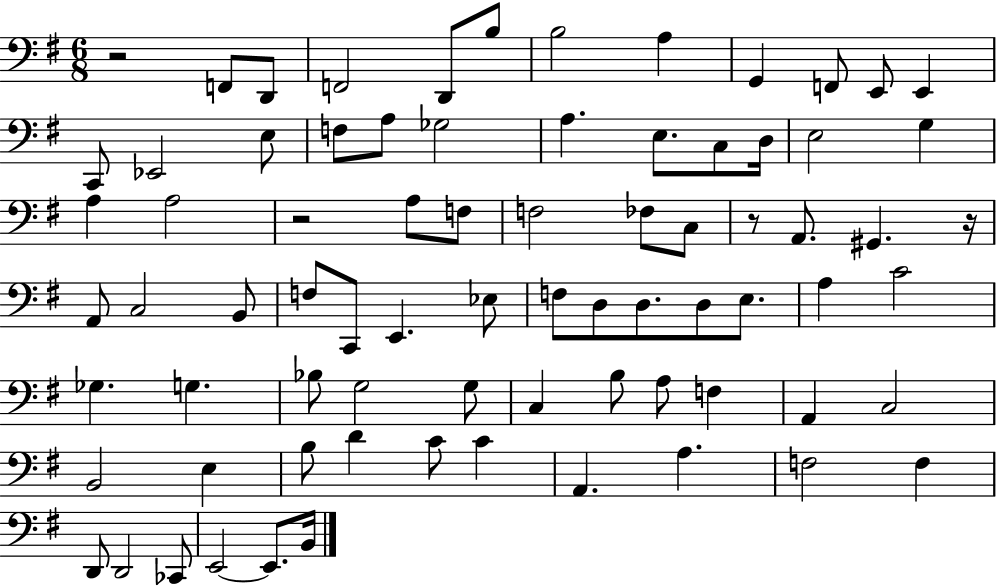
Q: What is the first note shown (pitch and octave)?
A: F2